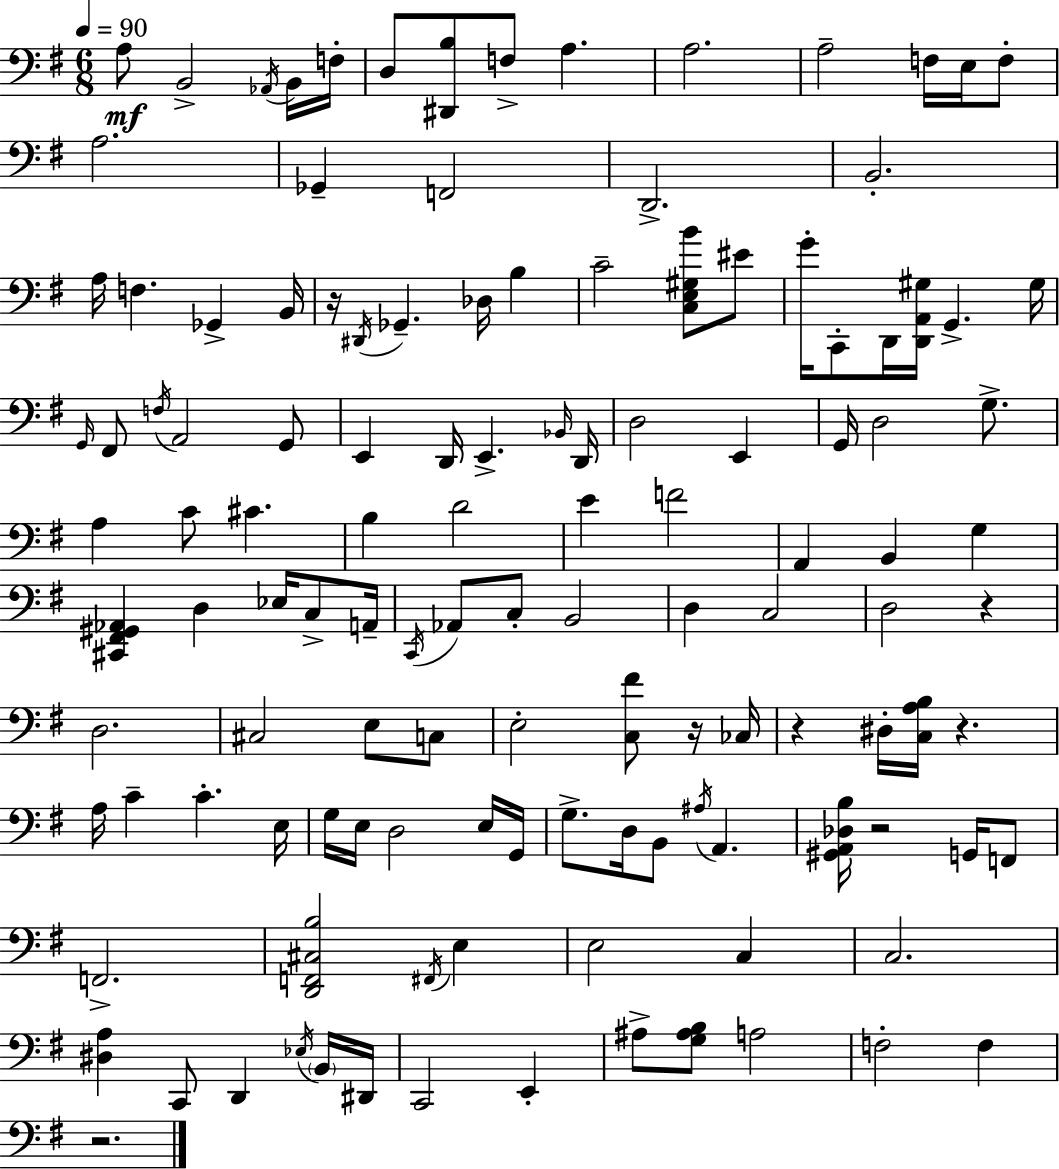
{
  \clef bass
  \numericTimeSignature
  \time 6/8
  \key e \minor
  \tempo 4 = 90
  a8\mf b,2-> \acciaccatura { aes,16 } b,16 f16-. | d8 <dis, b>8 f8-> a4. | a2. | a2-- f16 e16 f8-. | \break a2. | ges,4-- f,2 | d,2.-> | b,2.-. | \break a16 f4. ges,4-> b,16 | r16 \acciaccatura { dis,16 } ges,4.-- des16 b4 | c'2-- <c e gis b'>8 eis'8 | g'16-. c,8-. d,16 <d, a, gis>16 g,4.-> gis16 | \break \grace { g,16 } fis,8 \acciaccatura { f16 } a,2 g,8 | e,4 d,16 e,4.-> \grace { bes,16 } d,16 | d2 e,4 | g,16 d2 g8.-> | \break a4 c'8 cis'4. | b4 d'2 | e'4 f'2 | a,4 b,4 g4 | \break <cis, fis, gis, aes,>4 d4 ees16 c8-> a,16-- | \acciaccatura { c,16 } aes,8 c8-. b,2 | d4 c2 | d2 r4 | \break d2. | cis2 e8 c8 | e2-. <c fis'>8 r16 ces16 | r4 dis16-. <c a b>16 r4. | \break a16 c'4-- c'4.-. e16 | g16 e16 d2 e16 g,16 | g8.-> d16 b,8 \acciaccatura { ais16 } a,4. | <gis, a, des b>16 r2 g,16 f,8 | \break f,2.-> | <d, f, cis b>2 \acciaccatura { fis,16 } e4 | e2 c4 | c2. | \break <dis a>4 c,8 d,4 \acciaccatura { ees16 } \parenthesize b,16 dis,16 | c,2 e,4-. | ais8-> <g ais b>8 a2 | f2-. f4 | \break r2. | \bar "|."
}